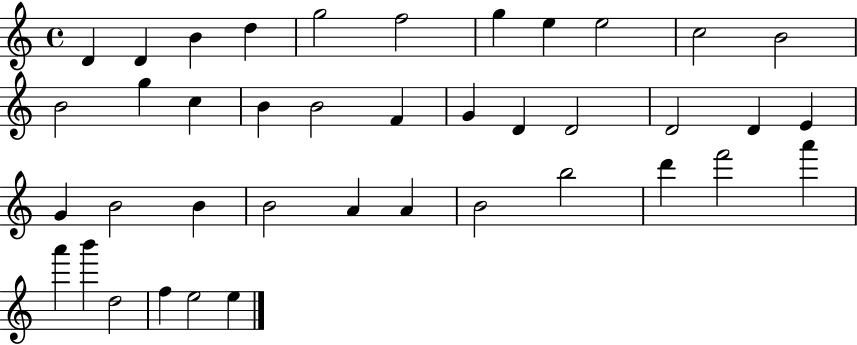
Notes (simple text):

D4/q D4/q B4/q D5/q G5/h F5/h G5/q E5/q E5/h C5/h B4/h B4/h G5/q C5/q B4/q B4/h F4/q G4/q D4/q D4/h D4/h D4/q E4/q G4/q B4/h B4/q B4/h A4/q A4/q B4/h B5/h D6/q F6/h A6/q A6/q B6/q D5/h F5/q E5/h E5/q